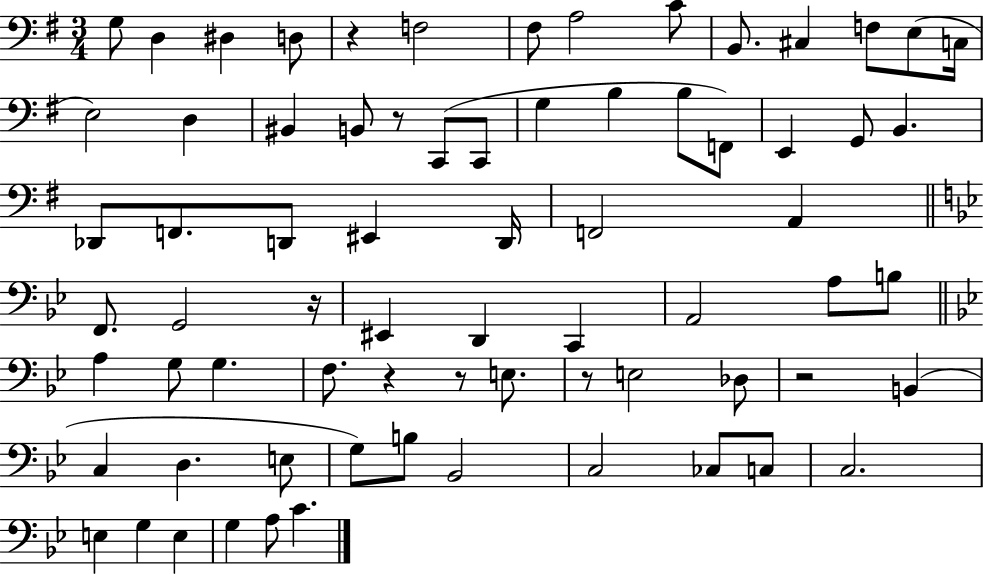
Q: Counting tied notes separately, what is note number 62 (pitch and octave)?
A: E3